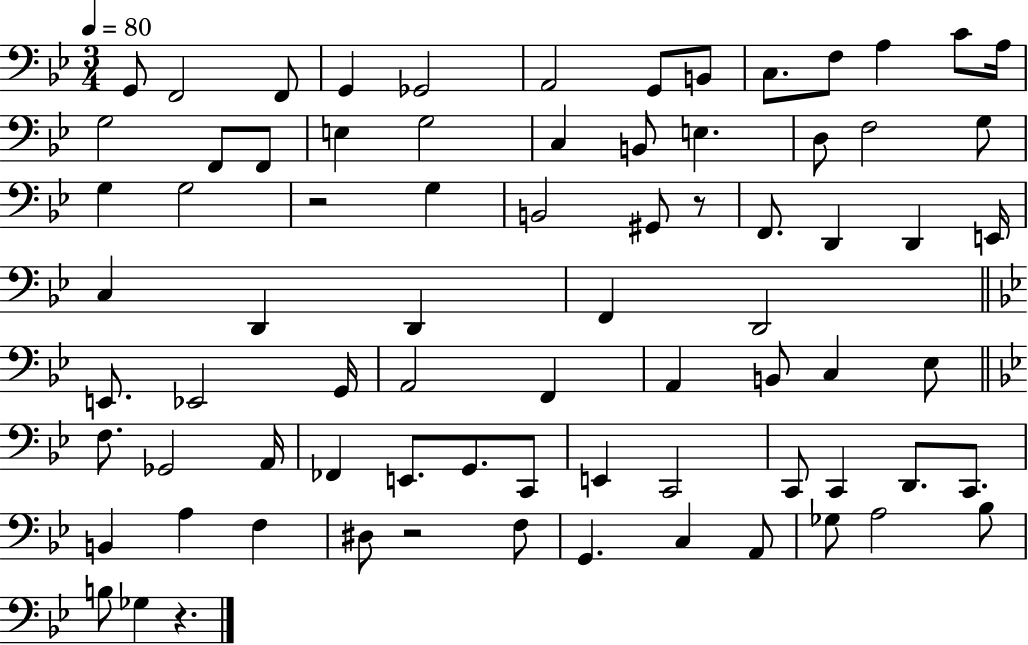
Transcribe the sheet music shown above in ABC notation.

X:1
T:
M:3/4
L:1/8
Q:1/4=80
K:Bb clef=bass
G,, F,,4 F,, | G,,2 _G,,4 | A,,4 G,, =B,, | C,3/2 F, A,2 C A,/2 |
G,4 F,, F,, | =E,2 G,4 | C,2 =B,, =E,3 | D, F,4 G, |
G,2 G,4 | z4 G,2 | =B,,4 ^G,, z | F,,3/2 D,,2 D,,2 =E,,/2 |
C,2 D,,2 D,,2 | F,,2 D,,4 ||
K:Bb clef=bass
=E,,3/2 _E,,4 G,,/2 | A,,4 F,,2 | A,,2 =B,, C,2 E, ||
K:Bb clef=bass
F,3/2 _G,,4 A,,/2 | _F,,2 =E,,3/2 G,,3/2 C,, | =E,,2 C,,4 | C,, C,,2 D,,3/2 C,,3/2 |
=B,,2 A,2 F,2 | ^D, z4 F, | G,,3 C,2 A,, | _G, A,4 B, |
=B, _G,2 z3 |]